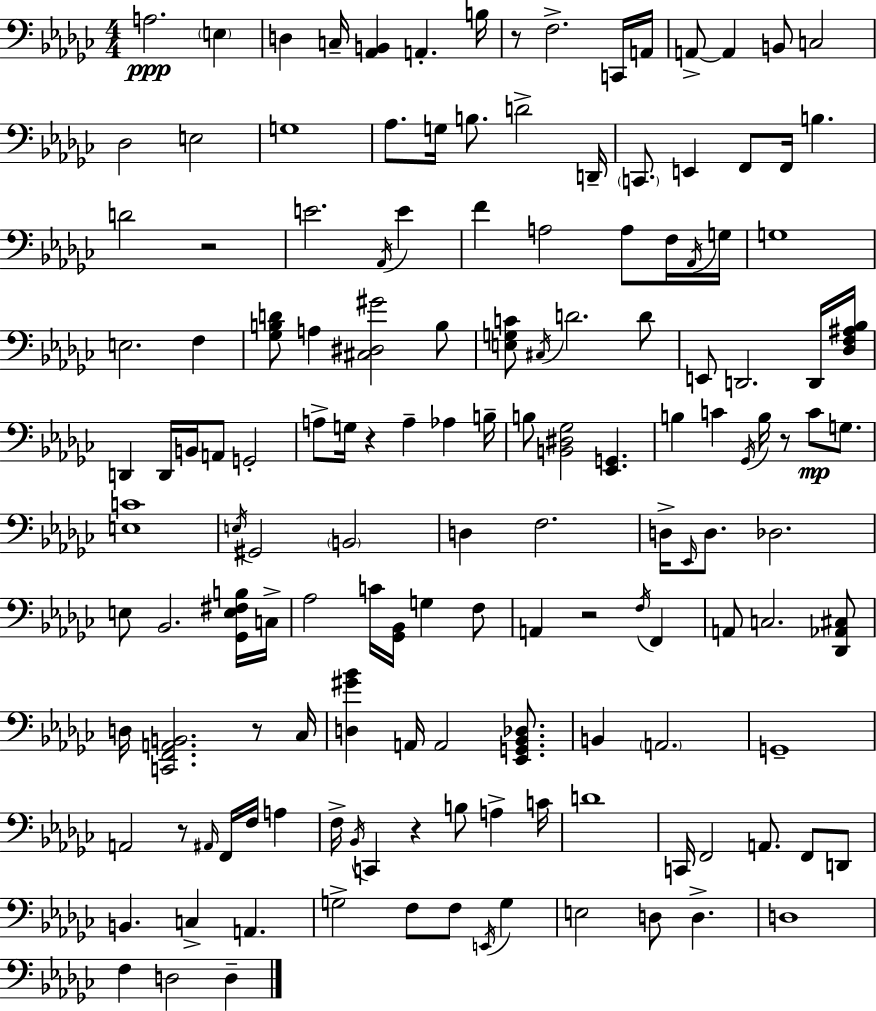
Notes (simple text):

A3/h. E3/q D3/q C3/s [Ab2,B2]/q A2/q. B3/s R/e F3/h. C2/s A2/s A2/e A2/q B2/e C3/h Db3/h E3/h G3/w Ab3/e. G3/s B3/e. D4/h D2/s C2/e. E2/q F2/e F2/s B3/q. D4/h R/h E4/h. {Ab2/s} E4/q F4/q A3/h A3/e F3/s {Ab2/s} G3/s G3/w E3/h. F3/q [Gb3,B3,D4]/e A3/q [C#3,D#3,G#4]/h B3/e [E3,G3,C4]/e {C#3/s} D4/h. D4/e E2/e D2/h. D2/s [Db3,F3,A#3,Bb3]/s D2/q D2/s B2/s A2/e G2/h A3/e G3/s R/q A3/q Ab3/q B3/s B3/e [B2,D#3,Gb3]/h [Eb2,G2]/q. B3/q C4/q {Gb2/s} B3/s R/e C4/e G3/e. [E3,C4]/w {E3/s} G#2/h B2/h D3/q F3/h. D3/s {Eb2/s} D3/e. Db3/h. E3/e Bb2/h. [Gb2,E3,F#3,B3]/s C3/s Ab3/h C4/s [Gb2,Bb2]/s G3/q F3/e A2/q R/h {F3/s} F2/q A2/e C3/h. [Db2,Ab2,C#3]/e D3/s [C2,F2,A2,B2]/h. R/e Cb3/s [D3,G#4,Bb4]/q A2/s A2/h [Eb2,G2,Bb2,Db3]/e. B2/q A2/h. G2/w A2/h R/e {A#2/s} F2/s F3/s A3/q F3/s {Bb2/s} C2/q R/q B3/e A3/q C4/s D4/w C2/s F2/h A2/e. F2/e D2/e B2/q. C3/q A2/q. G3/h F3/e F3/e {E2/s} G3/q E3/h D3/e D3/q. D3/w F3/q D3/h D3/q